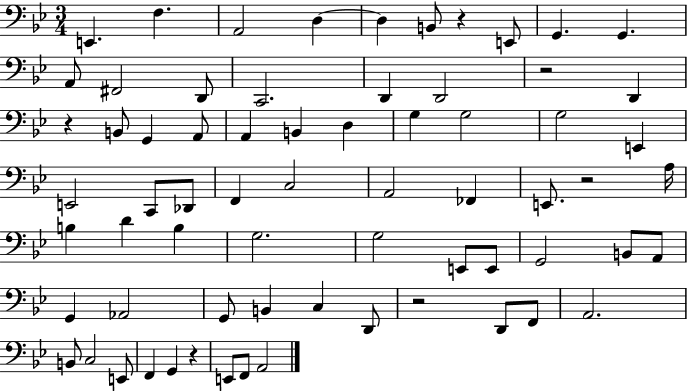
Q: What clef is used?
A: bass